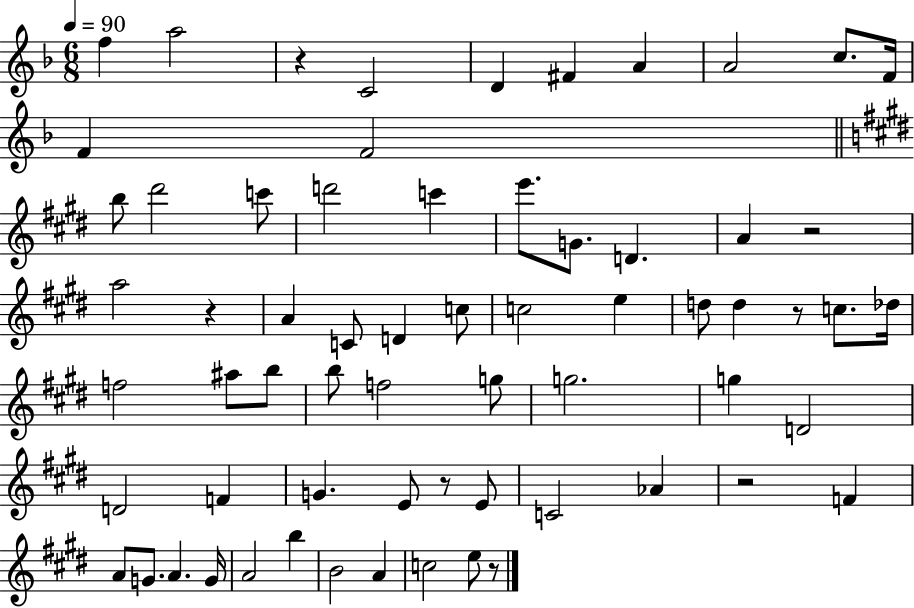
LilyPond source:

{
  \clef treble
  \numericTimeSignature
  \time 6/8
  \key f \major
  \tempo 4 = 90
  f''4 a''2 | r4 c'2 | d'4 fis'4 a'4 | a'2 c''8. f'16 | \break f'4 f'2 | \bar "||" \break \key e \major b''8 dis'''2 c'''8 | d'''2 c'''4 | e'''8. g'8. d'4. | a'4 r2 | \break a''2 r4 | a'4 c'8 d'4 c''8 | c''2 e''4 | d''8 d''4 r8 c''8. des''16 | \break f''2 ais''8 b''8 | b''8 f''2 g''8 | g''2. | g''4 d'2 | \break d'2 f'4 | g'4. e'8 r8 e'8 | c'2 aes'4 | r2 f'4 | \break a'8 g'8. a'4. g'16 | a'2 b''4 | b'2 a'4 | c''2 e''8 r8 | \break \bar "|."
}